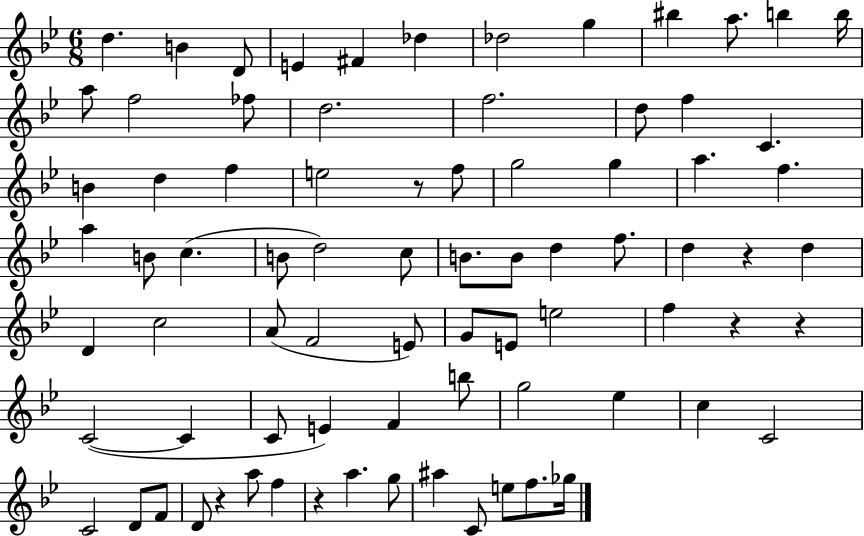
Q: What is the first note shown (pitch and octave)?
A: D5